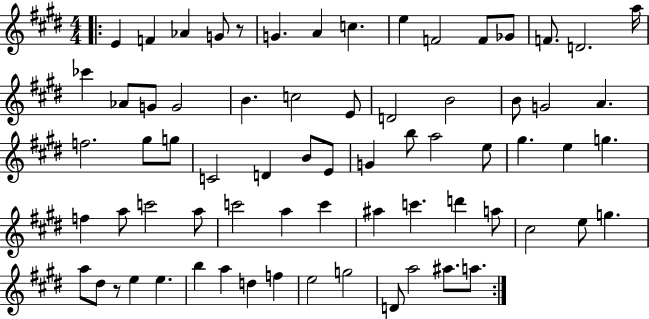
E4/q F4/q Ab4/q G4/e R/e G4/q. A4/q C5/q. E5/q F4/h F4/e Gb4/e F4/e. D4/h. A5/s Cb6/q Ab4/e G4/e G4/h B4/q. C5/h E4/e D4/h B4/h B4/e G4/h A4/q. F5/h. G#5/e G5/e C4/h D4/q B4/e E4/e G4/q B5/e A5/h E5/e G#5/q. E5/q G5/q. F5/q A5/e C6/h A5/e C6/h A5/q C6/q A#5/q C6/q. D6/q A5/e C#5/h E5/e G5/q. A5/e D#5/e R/e E5/q E5/q. B5/q A5/q D5/q F5/q E5/h G5/h D4/e A5/h A#5/e. A5/e.